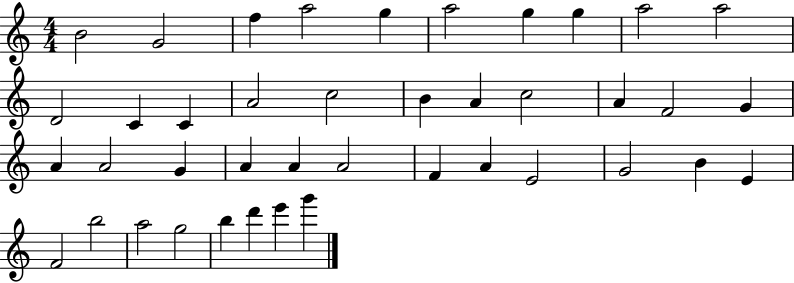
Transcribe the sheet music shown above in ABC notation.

X:1
T:
M:4/4
L:1/8
K:C
B4 G4 | f2 a4 g2 | a4 g2 g2 | a4 a4 |
D4 C2 C2 | A4 c4 | B2 A2 c4 | A2 F4 G2 |
A2 A4 G2 | A2 A2 A4 | F2 A2 E4 | G4 B2 E2 |
F4 b4 | a4 g4 | b2 d'2 e'2 g'2 |]